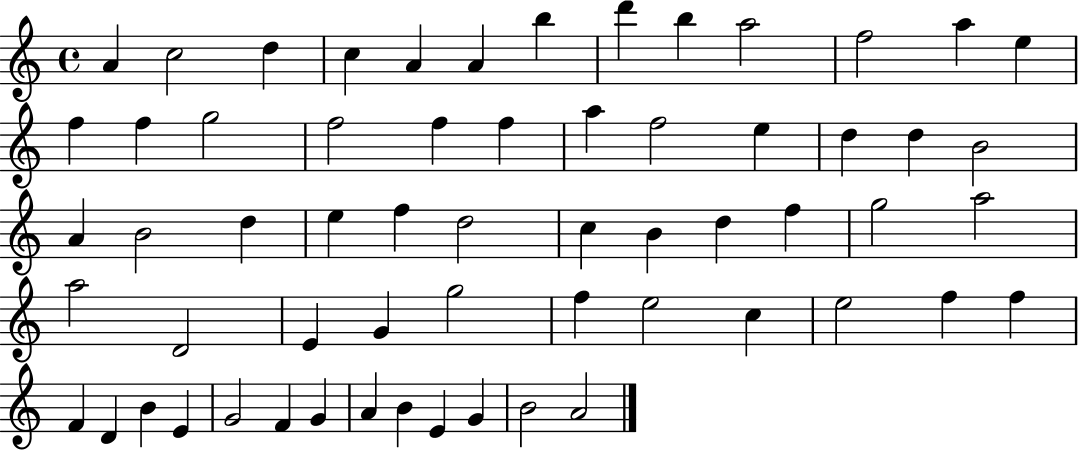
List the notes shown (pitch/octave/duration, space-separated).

A4/q C5/h D5/q C5/q A4/q A4/q B5/q D6/q B5/q A5/h F5/h A5/q E5/q F5/q F5/q G5/h F5/h F5/q F5/q A5/q F5/h E5/q D5/q D5/q B4/h A4/q B4/h D5/q E5/q F5/q D5/h C5/q B4/q D5/q F5/q G5/h A5/h A5/h D4/h E4/q G4/q G5/h F5/q E5/h C5/q E5/h F5/q F5/q F4/q D4/q B4/q E4/q G4/h F4/q G4/q A4/q B4/q E4/q G4/q B4/h A4/h